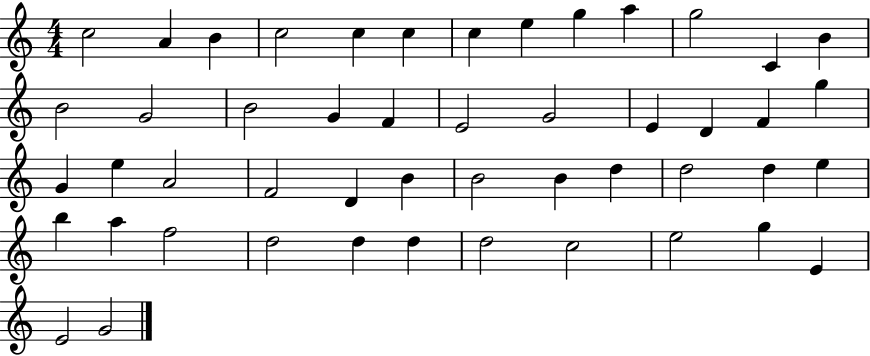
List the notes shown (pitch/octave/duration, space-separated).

C5/h A4/q B4/q C5/h C5/q C5/q C5/q E5/q G5/q A5/q G5/h C4/q B4/q B4/h G4/h B4/h G4/q F4/q E4/h G4/h E4/q D4/q F4/q G5/q G4/q E5/q A4/h F4/h D4/q B4/q B4/h B4/q D5/q D5/h D5/q E5/q B5/q A5/q F5/h D5/h D5/q D5/q D5/h C5/h E5/h G5/q E4/q E4/h G4/h